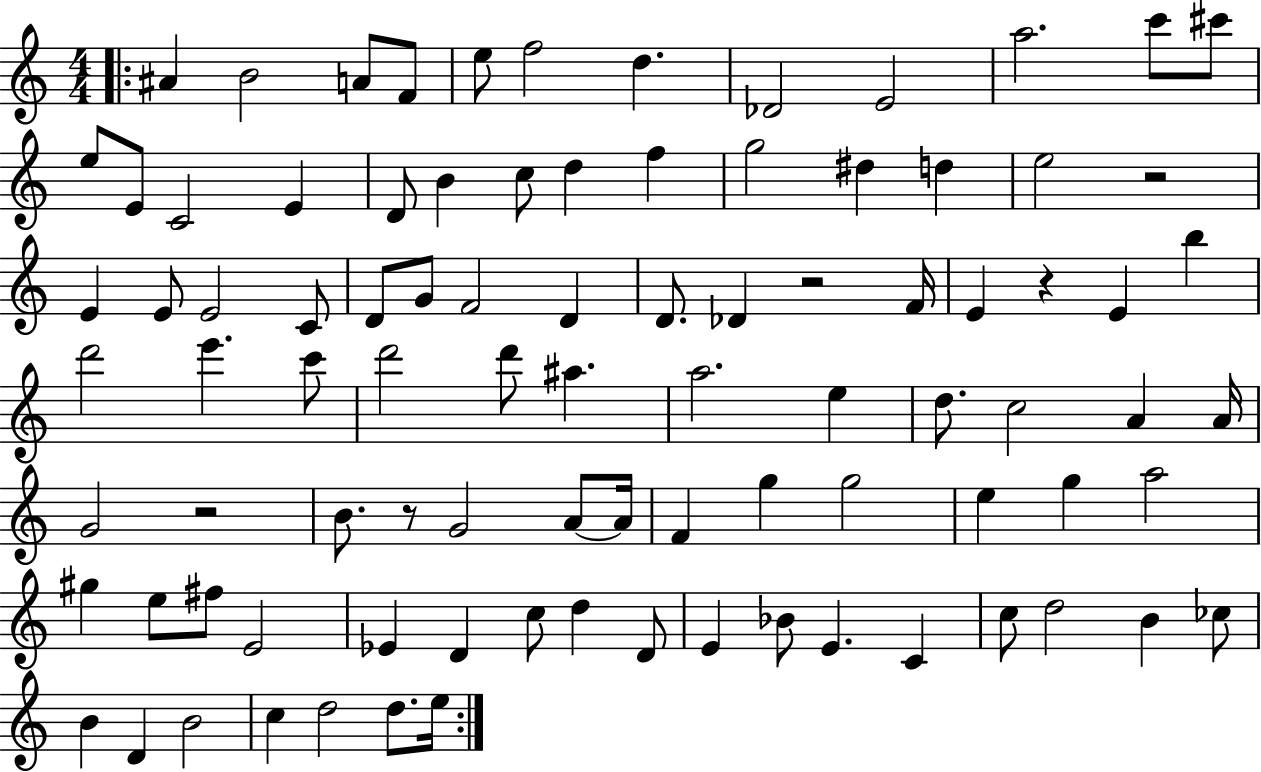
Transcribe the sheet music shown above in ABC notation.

X:1
T:
M:4/4
L:1/8
K:C
|: ^A2 B4 =A F | e f4 d3 | _D4 E4 | a6 c' ^c' |
e E C4 E2 | D B2 c d2 f2 | g4 ^d2 =d2 | e4 z4 |
E2 E E4 C | D G F4 D2 | D3/2 _D2 z4 F/2 | E2 z2 E2 b2 |
d'4 e'3 c' | d'4 d' ^a3 | a6 e2 | d3/2 c4 A2 A/2 |
G4 z4 | B3/2 z G4 A- A/2 | F2 g2 g4 | e2 g2 a4 |
^g2 e ^f E4 | _E2 D2 c d2 D | E2 _B E3 C2 | c d4 B2 _c |
B2 D2 B4 | c2 d4 d3/2 e/2 :|